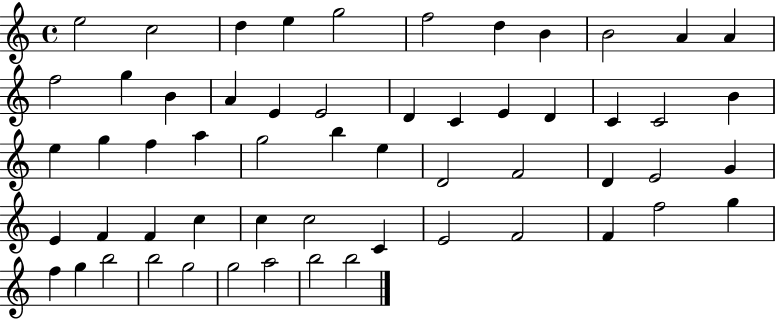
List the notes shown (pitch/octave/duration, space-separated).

E5/h C5/h D5/q E5/q G5/h F5/h D5/q B4/q B4/h A4/q A4/q F5/h G5/q B4/q A4/q E4/q E4/h D4/q C4/q E4/q D4/q C4/q C4/h B4/q E5/q G5/q F5/q A5/q G5/h B5/q E5/q D4/h F4/h D4/q E4/h G4/q E4/q F4/q F4/q C5/q C5/q C5/h C4/q E4/h F4/h F4/q F5/h G5/q F5/q G5/q B5/h B5/h G5/h G5/h A5/h B5/h B5/h